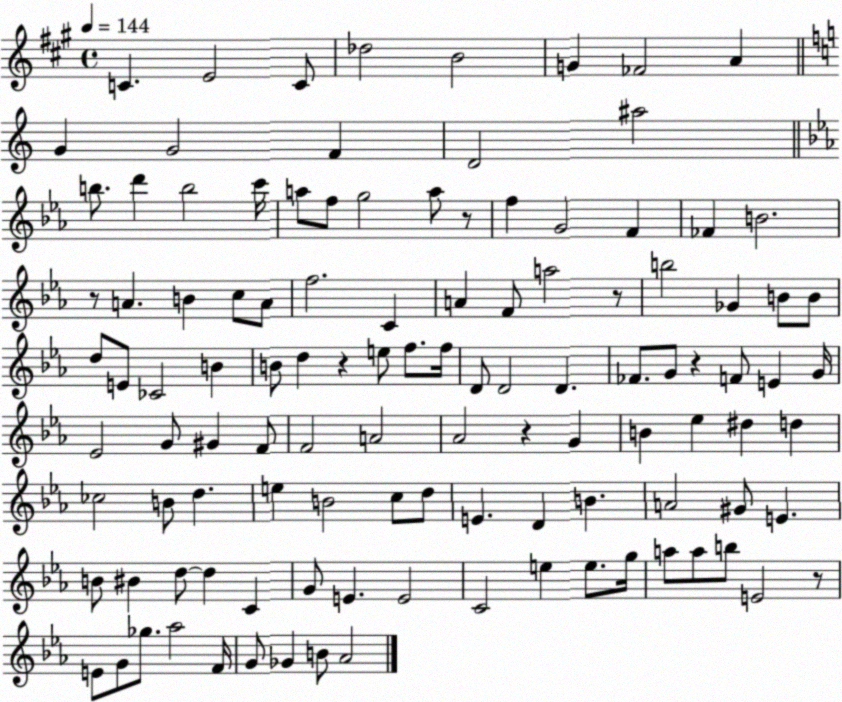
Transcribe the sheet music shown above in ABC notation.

X:1
T:
M:C
L:1/8
Q:1/4=144
K:A
=C3 E4 =C | _d4 B4 | =G2 _F4 A2 ||
K:C
G2 G4 F2 | D4 ^a4 ||
K:Eb
=b3/2 d'2 =b4 c'/2 | =a f g4 =a z | f2 G4 F2 | _F2 =B6 |
z =A3 =B2 c =A | f6 C2 | =A2 F =a4 z | =b4 _G2 =B =B |
d =E _C4 =B2 | =B d2 z2 =e f3/2 f/2 | D D4 D3 | _F3/2 G z2 =F =E2 G/2 |
E4 G ^G2 F | F4 =A4 | A4 z2 G2 | =B2 e2 ^d2 =d2 |
_c4 =B d3 | =e2 =B4 c d | =E3 D2 =B3 | =A4 ^G =E3 |
=B ^B2 d- d2 C2 | G =E3 =E4 | C4 =e2 =e3/2 g/2 | =a =a =b =E4 z |
=E G _g3/2 a4 F/2 | G _G2 =B A4 |]